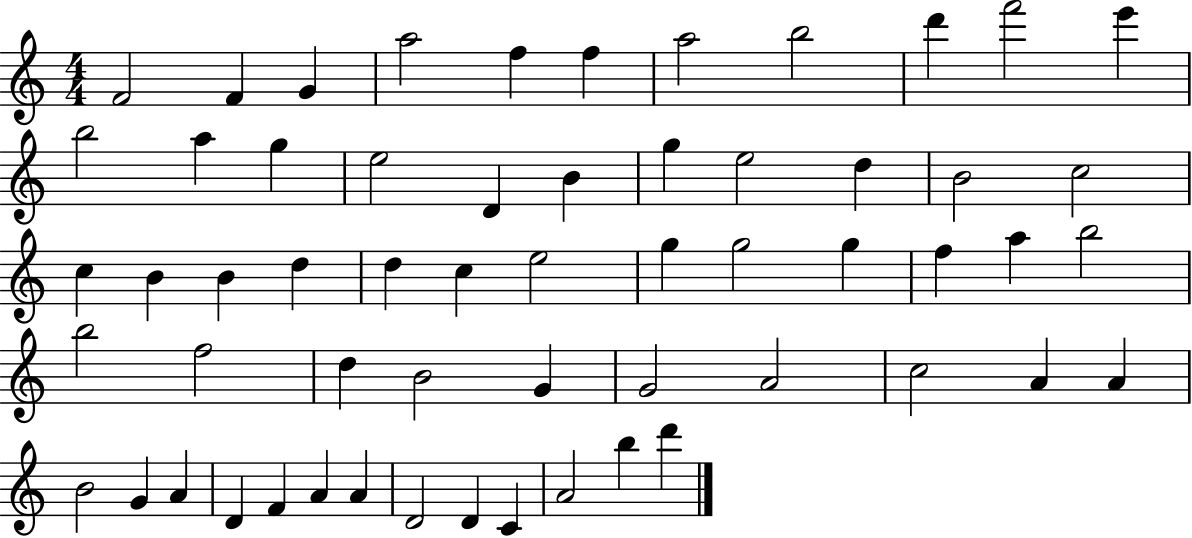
X:1
T:
M:4/4
L:1/8
K:C
F4 F2 G2 | a4 f2 f2 | a4 b4 | d'2 f'4 e'2 |
b4 a2 g2 | e4 D2 B2 | g2 e4 d2 | B4 c4 |
c2 B2 B2 d2 | d2 c2 e4 | g2 g4 g2 | f2 a2 b4 |
b4 f4 | d2 B4 G2 | G4 A4 | c4 A2 A2 |
B4 G2 A2 | D2 F2 A2 A2 | D4 D2 C2 | A4 b2 d'2 |]